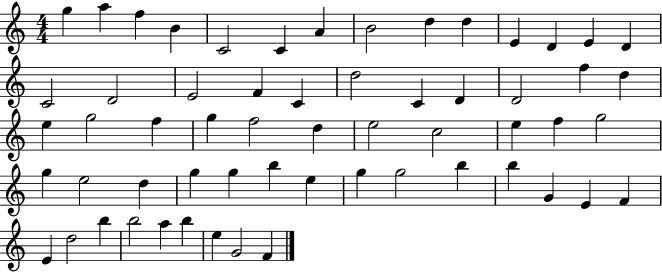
{
  \clef treble
  \numericTimeSignature
  \time 4/4
  \key c \major
  g''4 a''4 f''4 b'4 | c'2 c'4 a'4 | b'2 d''4 d''4 | e'4 d'4 e'4 d'4 | \break c'2 d'2 | e'2 f'4 c'4 | d''2 c'4 d'4 | d'2 f''4 d''4 | \break e''4 g''2 f''4 | g''4 f''2 d''4 | e''2 c''2 | e''4 f''4 g''2 | \break g''4 e''2 d''4 | g''4 g''4 b''4 e''4 | g''4 g''2 b''4 | b''4 g'4 e'4 f'4 | \break e'4 d''2 b''4 | b''2 a''4 b''4 | e''4 g'2 f'4 | \bar "|."
}